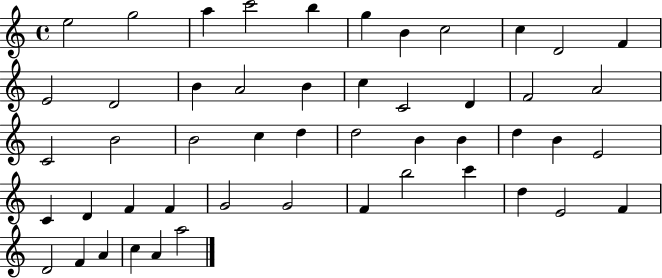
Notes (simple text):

E5/h G5/h A5/q C6/h B5/q G5/q B4/q C5/h C5/q D4/h F4/q E4/h D4/h B4/q A4/h B4/q C5/q C4/h D4/q F4/h A4/h C4/h B4/h B4/h C5/q D5/q D5/h B4/q B4/q D5/q B4/q E4/h C4/q D4/q F4/q F4/q G4/h G4/h F4/q B5/h C6/q D5/q E4/h F4/q D4/h F4/q A4/q C5/q A4/q A5/h